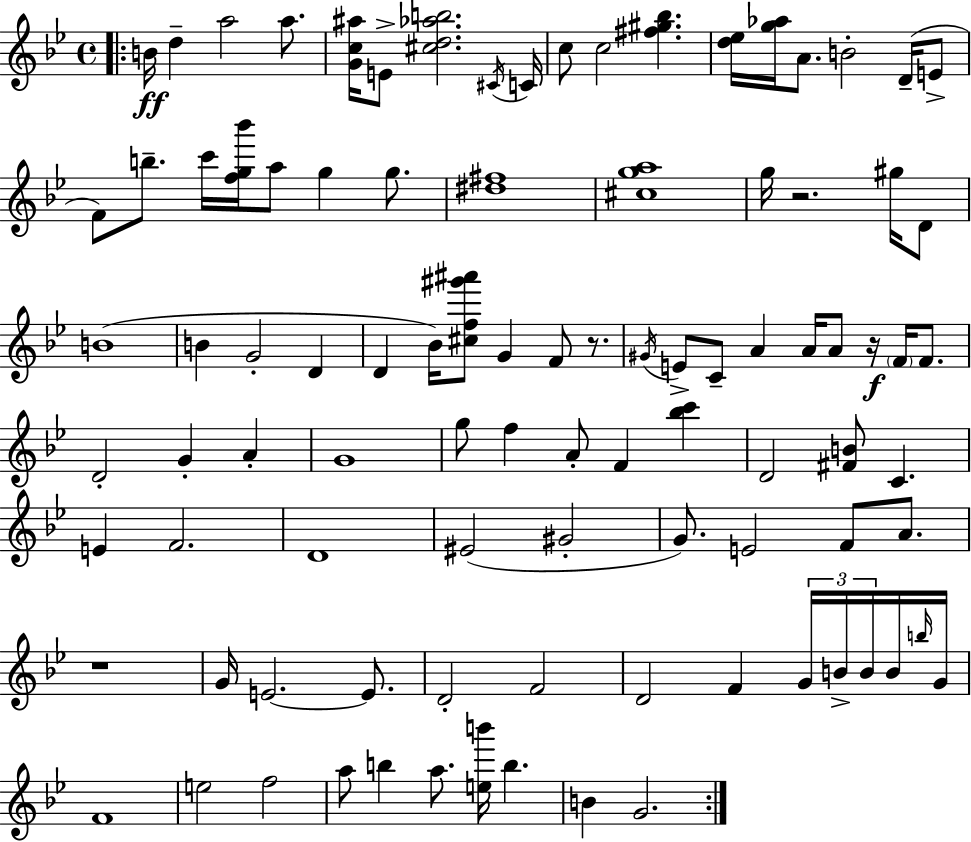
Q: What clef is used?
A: treble